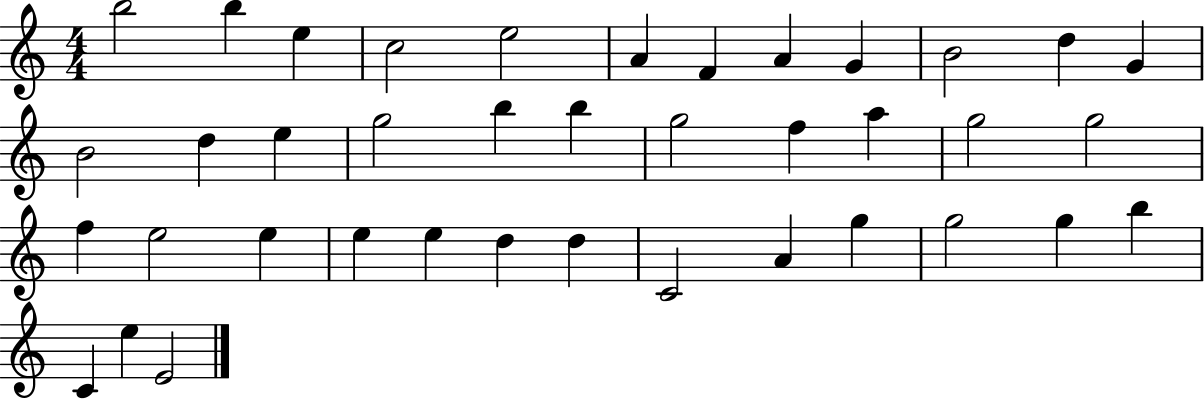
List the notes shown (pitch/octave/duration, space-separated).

B5/h B5/q E5/q C5/h E5/h A4/q F4/q A4/q G4/q B4/h D5/q G4/q B4/h D5/q E5/q G5/h B5/q B5/q G5/h F5/q A5/q G5/h G5/h F5/q E5/h E5/q E5/q E5/q D5/q D5/q C4/h A4/q G5/q G5/h G5/q B5/q C4/q E5/q E4/h